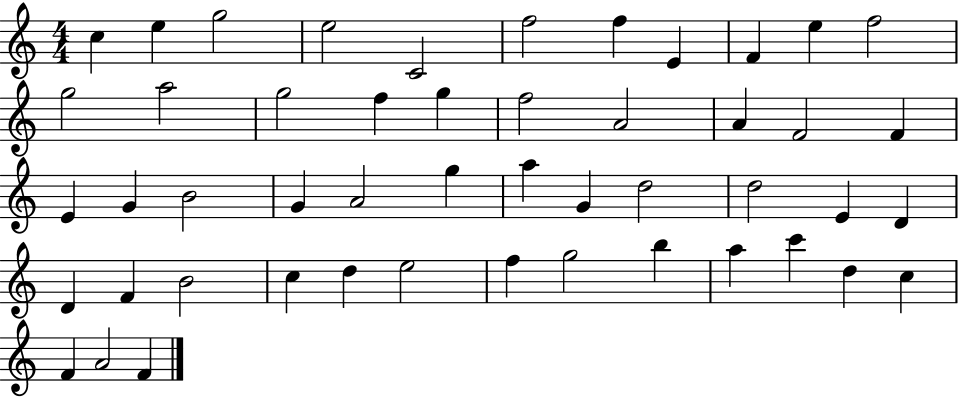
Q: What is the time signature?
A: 4/4